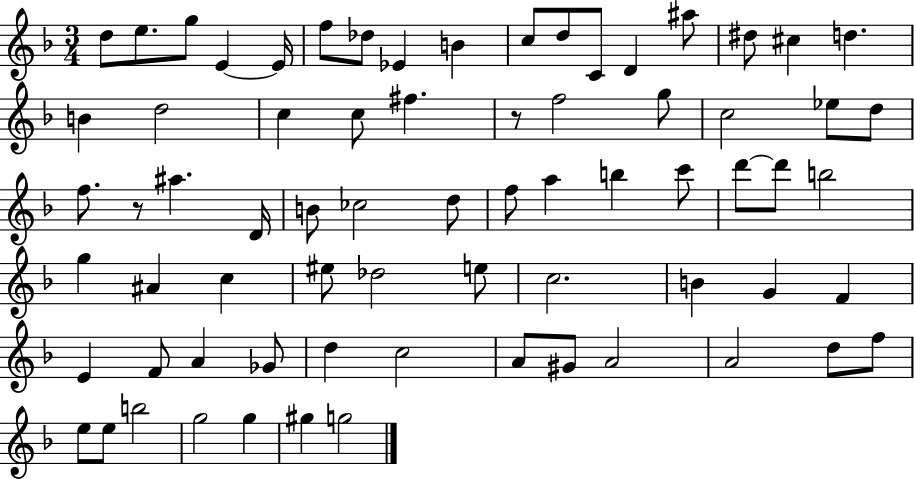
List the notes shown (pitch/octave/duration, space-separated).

D5/e E5/e. G5/e E4/q E4/s F5/e Db5/e Eb4/q B4/q C5/e D5/e C4/e D4/q A#5/e D#5/e C#5/q D5/q. B4/q D5/h C5/q C5/e F#5/q. R/e F5/h G5/e C5/h Eb5/e D5/e F5/e. R/e A#5/q. D4/s B4/e Cb5/h D5/e F5/e A5/q B5/q C6/e D6/e D6/e B5/h G5/q A#4/q C5/q E#5/e Db5/h E5/e C5/h. B4/q G4/q F4/q E4/q F4/e A4/q Gb4/e D5/q C5/h A4/e G#4/e A4/h A4/h D5/e F5/e E5/e E5/e B5/h G5/h G5/q G#5/q G5/h